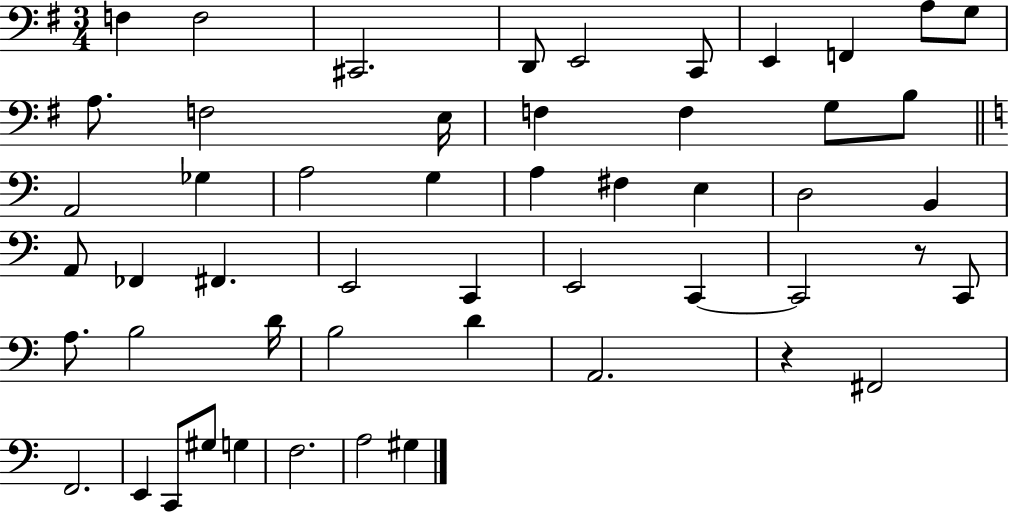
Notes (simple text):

F3/q F3/h C#2/h. D2/e E2/h C2/e E2/q F2/q A3/e G3/e A3/e. F3/h E3/s F3/q F3/q G3/e B3/e A2/h Gb3/q A3/h G3/q A3/q F#3/q E3/q D3/h B2/q A2/e Fb2/q F#2/q. E2/h C2/q E2/h C2/q C2/h R/e C2/e A3/e. B3/h D4/s B3/h D4/q A2/h. R/q F#2/h F2/h. E2/q C2/e G#3/e G3/q F3/h. A3/h G#3/q